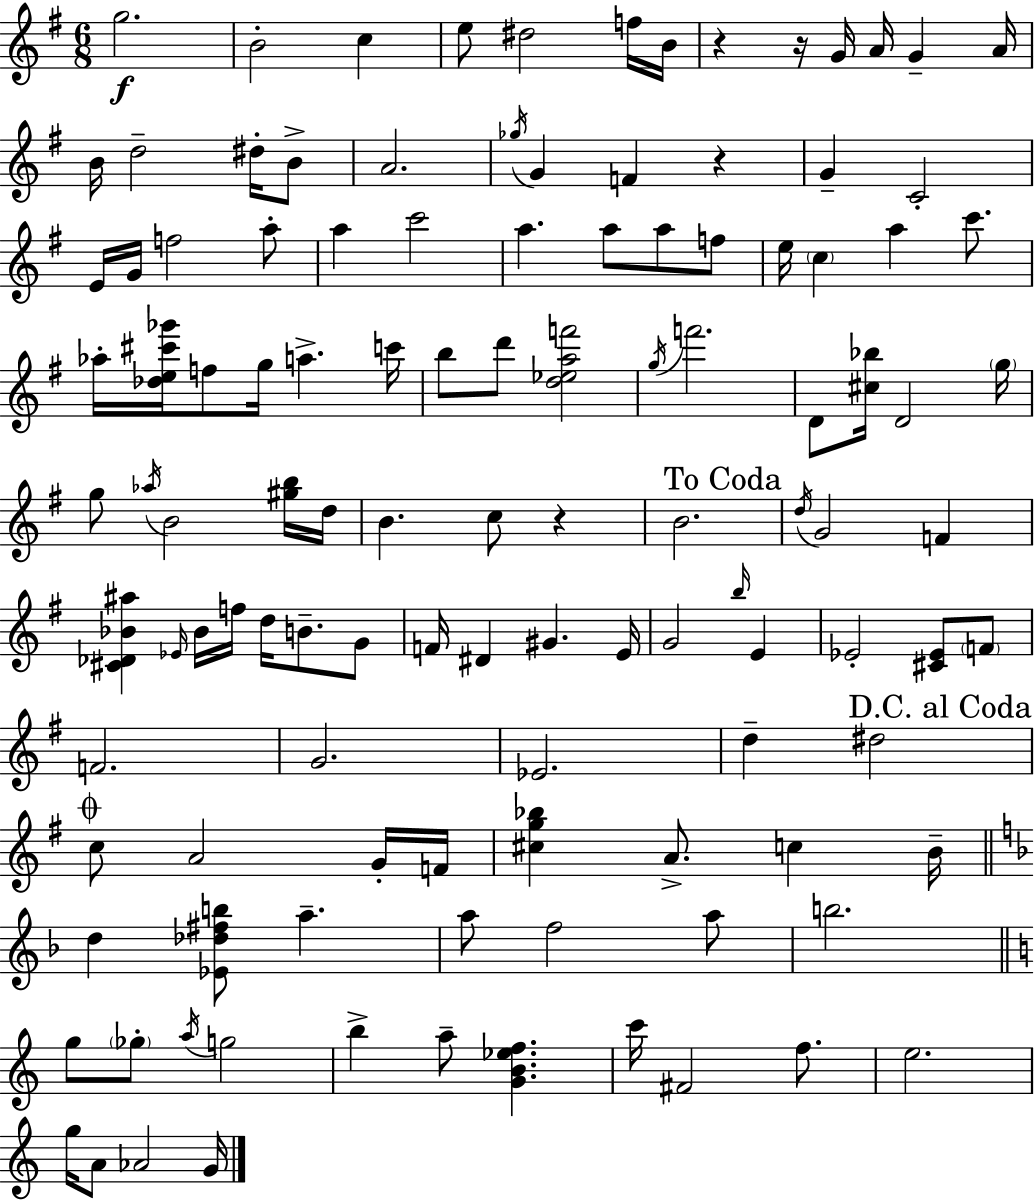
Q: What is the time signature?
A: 6/8